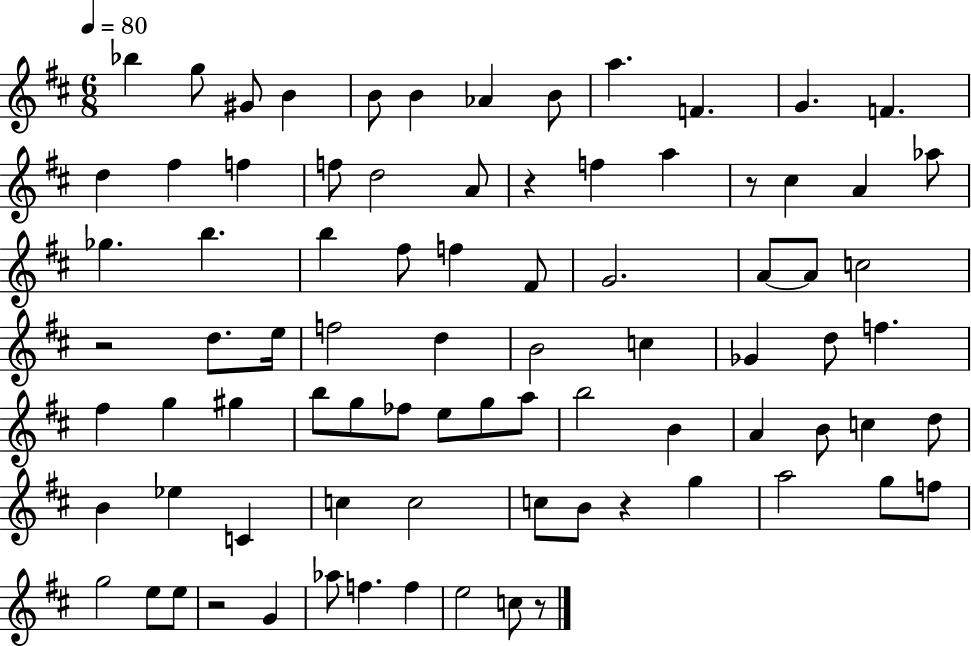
{
  \clef treble
  \numericTimeSignature
  \time 6/8
  \key d \major
  \tempo 4 = 80
  bes''4 g''8 gis'8 b'4 | b'8 b'4 aes'4 b'8 | a''4. f'4. | g'4. f'4. | \break d''4 fis''4 f''4 | f''8 d''2 a'8 | r4 f''4 a''4 | r8 cis''4 a'4 aes''8 | \break ges''4. b''4. | b''4 fis''8 f''4 fis'8 | g'2. | a'8~ a'8 c''2 | \break r2 d''8. e''16 | f''2 d''4 | b'2 c''4 | ges'4 d''8 f''4. | \break fis''4 g''4 gis''4 | b''8 g''8 fes''8 e''8 g''8 a''8 | b''2 b'4 | a'4 b'8 c''4 d''8 | \break b'4 ees''4 c'4 | c''4 c''2 | c''8 b'8 r4 g''4 | a''2 g''8 f''8 | \break g''2 e''8 e''8 | r2 g'4 | aes''8 f''4. f''4 | e''2 c''8 r8 | \break \bar "|."
}